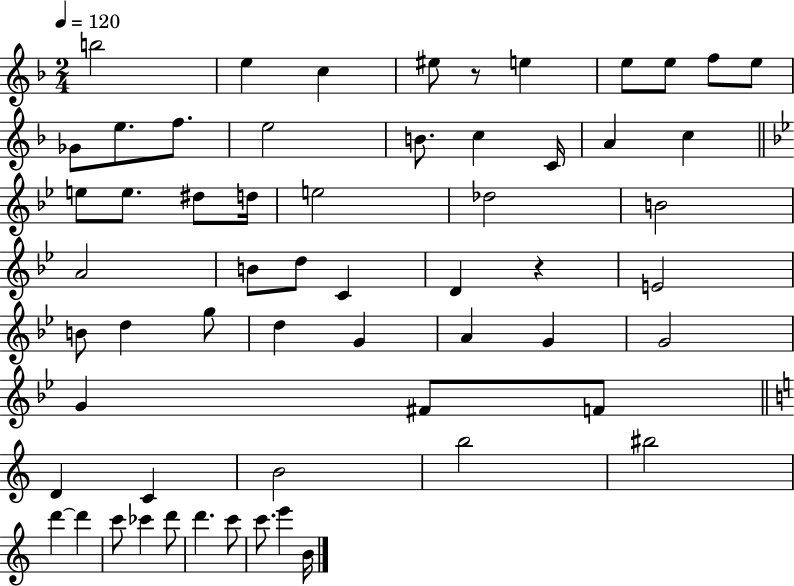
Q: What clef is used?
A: treble